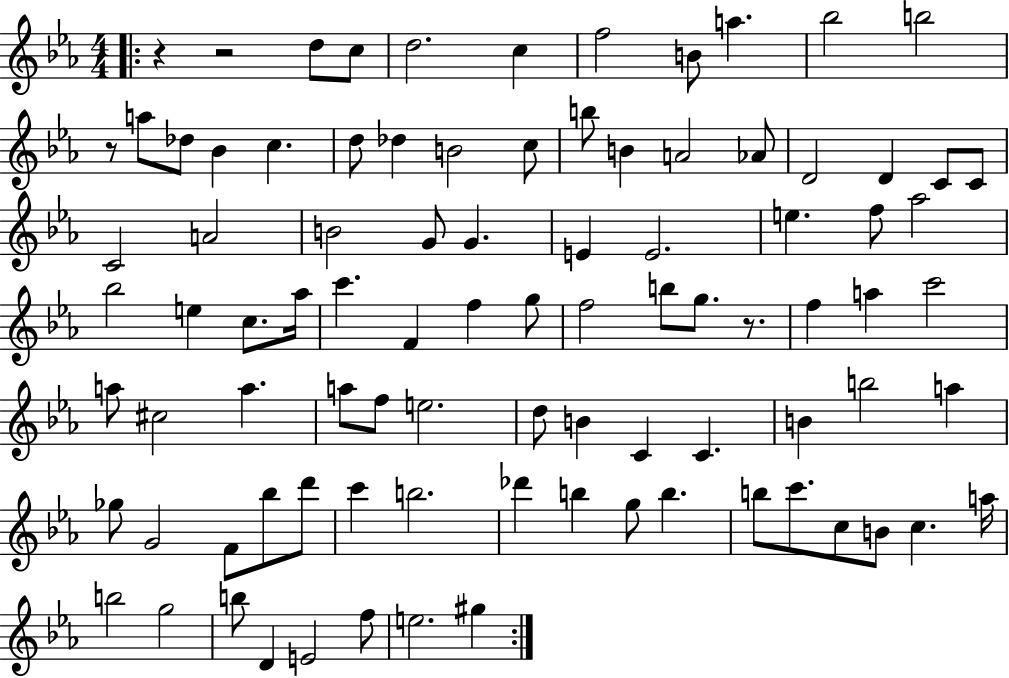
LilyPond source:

{
  \clef treble
  \numericTimeSignature
  \time 4/4
  \key ees \major
  \repeat volta 2 { \bar ".|:" r4 r2 d''8 c''8 | d''2. c''4 | f''2 b'8 a''4. | bes''2 b''2 | \break r8 a''8 des''8 bes'4 c''4. | d''8 des''4 b'2 c''8 | b''8 b'4 a'2 aes'8 | d'2 d'4 c'8 c'8 | \break c'2 a'2 | b'2 g'8 g'4. | e'4 e'2. | e''4. f''8 aes''2 | \break bes''2 e''4 c''8. aes''16 | c'''4. f'4 f''4 g''8 | f''2 b''8 g''8. r8. | f''4 a''4 c'''2 | \break a''8 cis''2 a''4. | a''8 f''8 e''2. | d''8 b'4 c'4 c'4. | b'4 b''2 a''4 | \break ges''8 g'2 f'8 bes''8 d'''8 | c'''4 b''2. | des'''4 b''4 g''8 b''4. | b''8 c'''8. c''8 b'8 c''4. a''16 | \break b''2 g''2 | b''8 d'4 e'2 f''8 | e''2. gis''4 | }
}